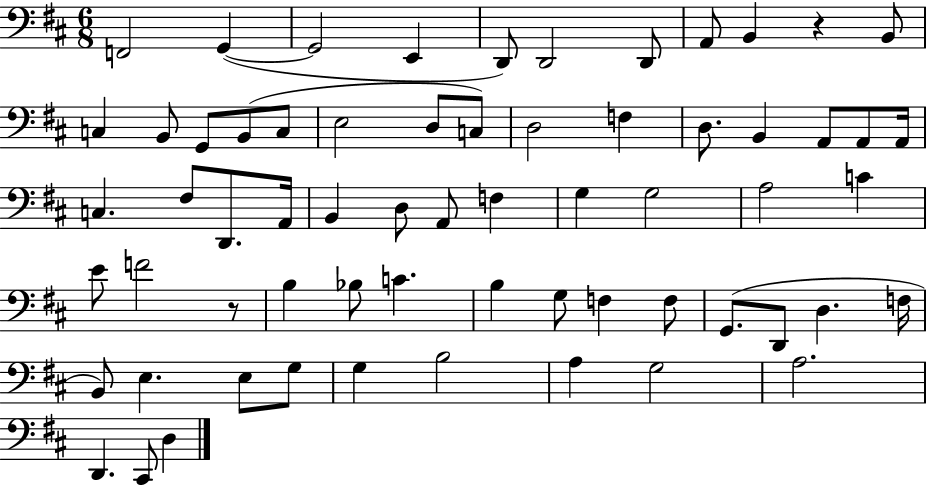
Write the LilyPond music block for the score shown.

{
  \clef bass
  \numericTimeSignature
  \time 6/8
  \key d \major
  f,2 g,4~( | g,2 e,4 | d,8) d,2 d,8 | a,8 b,4 r4 b,8 | \break c4 b,8 g,8 b,8( c8 | e2 d8 c8) | d2 f4 | d8. b,4 a,8 a,8 a,16 | \break c4. fis8 d,8. a,16 | b,4 d8 a,8 f4 | g4 g2 | a2 c'4 | \break e'8 f'2 r8 | b4 bes8 c'4. | b4 g8 f4 f8 | g,8.( d,8 d4. f16 | \break b,8) e4. e8 g8 | g4 b2 | a4 g2 | a2. | \break d,4. cis,8 d4 | \bar "|."
}